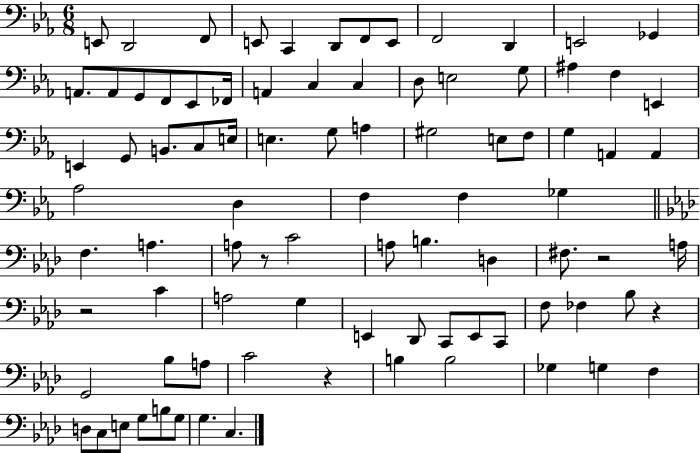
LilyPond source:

{
  \clef bass
  \numericTimeSignature
  \time 6/8
  \key ees \major
  e,8 d,2 f,8 | e,8 c,4 d,8 f,8 e,8 | f,2 d,4 | e,2 ges,4 | \break a,8. a,8 g,8 f,8 ees,8 fes,16 | a,4 c4 c4 | d8 e2 g8 | ais4 f4 e,4 | \break e,4 g,8 b,8. c8 e16 | e4. g8 a4 | gis2 e8 f8 | g4 a,4 a,4 | \break aes2 d4 | f4 f4 ges4 | \bar "||" \break \key aes \major f4. a4. | a8 r8 c'2 | a8 b4. d4 | fis8. r2 a16 | \break r2 c'4 | a2 g4 | e,4 des,8 c,8 e,8 c,8 | f8 fes4 bes8 r4 | \break g,2 bes8 a8 | c'2 r4 | b4 b2 | ges4 g4 f4 | \break d8 c8 e8 g8 b8 g8 | g4. c4. | \bar "|."
}